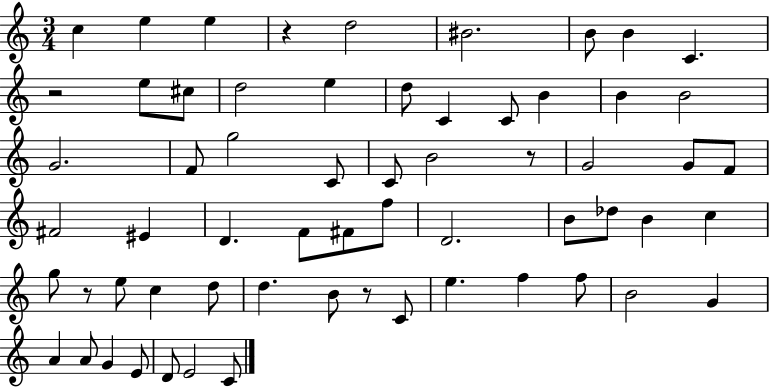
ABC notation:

X:1
T:
M:3/4
L:1/8
K:C
c2 e2 e2 | z2 d4 | ^B6 | B B2 C3 |
z4 e ^c | d4 e2 | d C2 C B2 | B2 B4 |
G6 | F g4 C | C B4 z | G4 G F |
^F4 ^E2 | D3 F ^F =f | D6 | B _d B2 c2 |
g z e c2 d | d3 B z C | e3 f2 f | B4 G2 |
A2 A G2 E | D E4 C |]